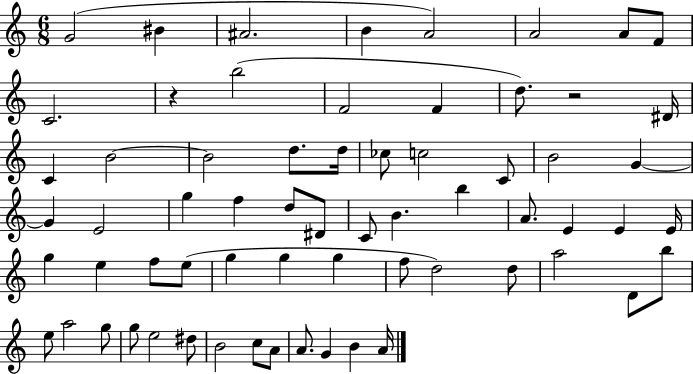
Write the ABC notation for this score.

X:1
T:
M:6/8
L:1/8
K:C
(G4 ^B2 | ^A6 | B2 A4) | A4 A F |
C6 | z2 (b4 | F4 F2 | d3/2) z4 ^D/2 |
C2 B4- | B4 d3/2 d/2 | _c =c4 =C | B4 G2- |
G2 E4 | g2 f2 d ^D | C B3 b2 | A3/2 E2 E2 E/2 |
g2 e2 f (e | g2 g2 g2 | f d4) d | a4 D b |
e a4 g | g e4 ^d | B4 c A | A3/2 G2 B2 A/2 |]